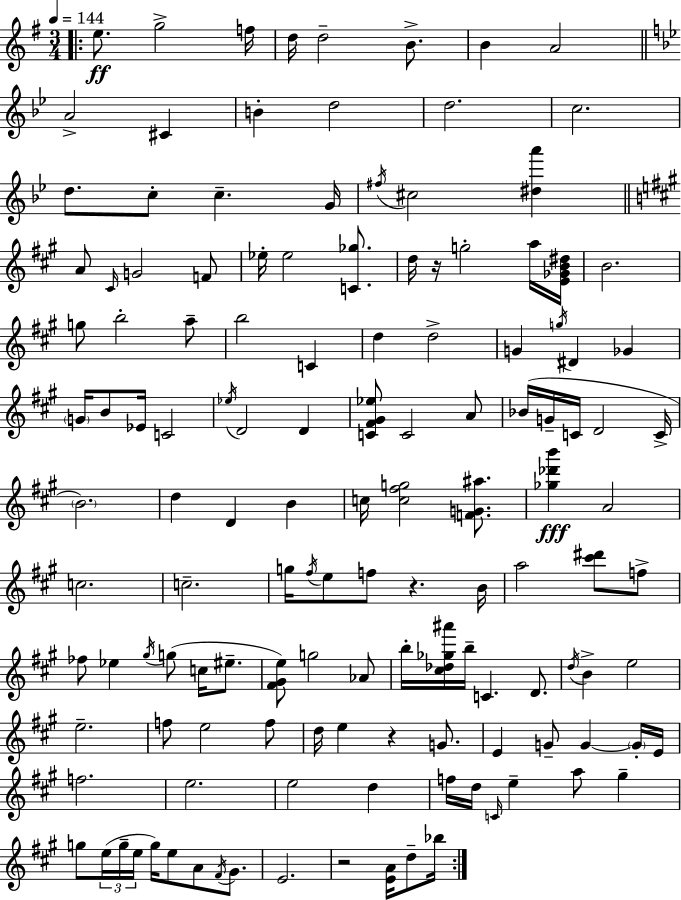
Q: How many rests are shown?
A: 4